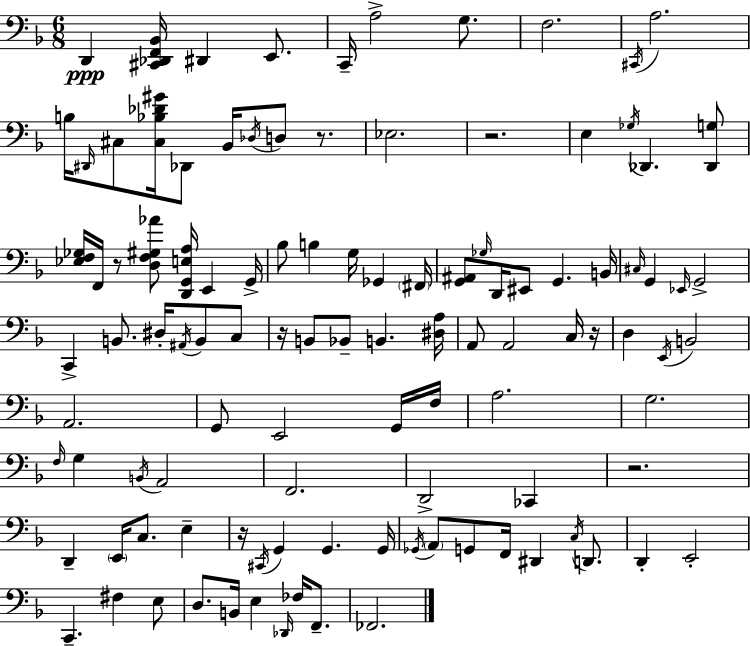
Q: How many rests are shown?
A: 7